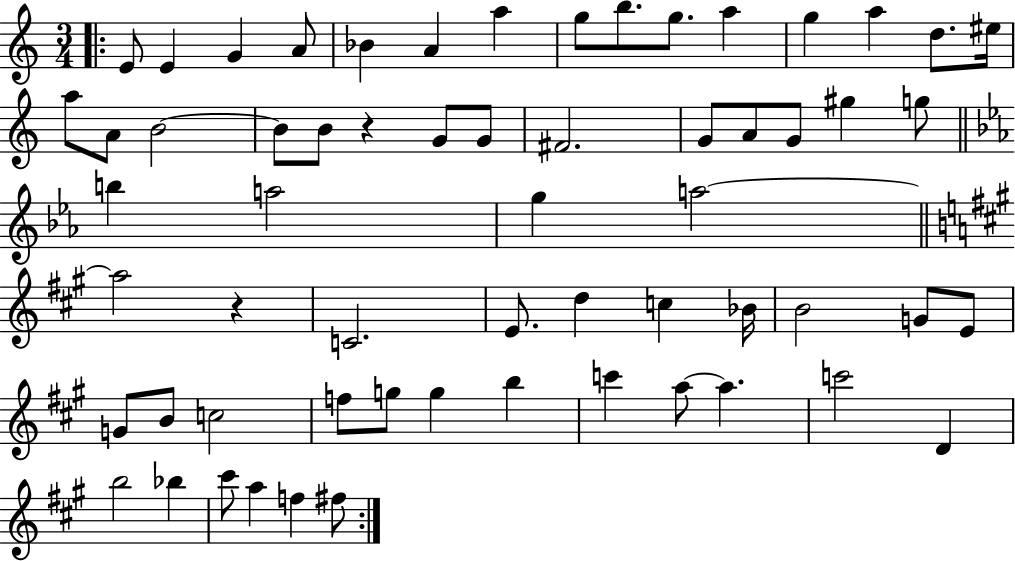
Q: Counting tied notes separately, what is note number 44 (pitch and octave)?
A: C5